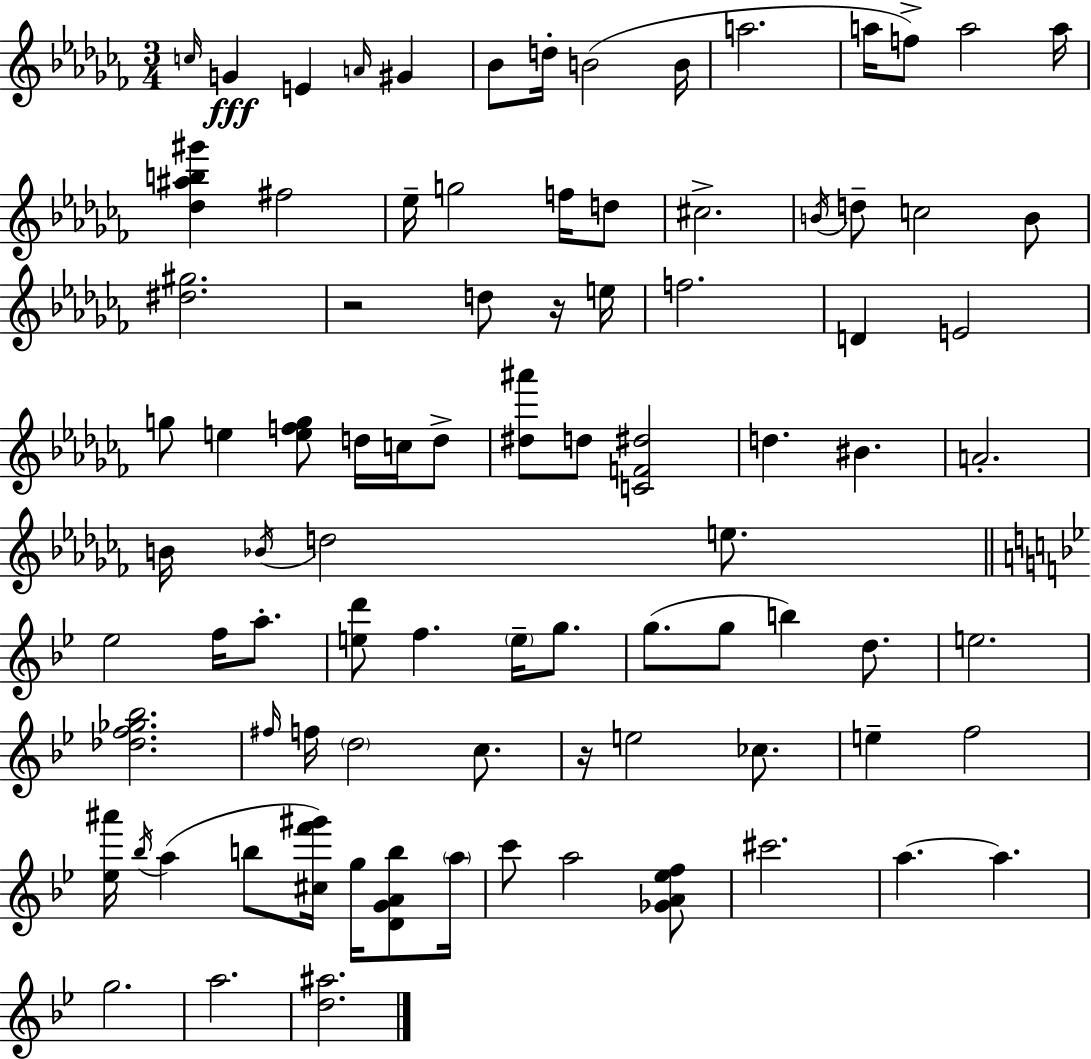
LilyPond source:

{
  \clef treble
  \numericTimeSignature
  \time 3/4
  \key aes \minor
  \grace { c''16 }\fff g'4 e'4 \grace { a'16 } gis'4 | bes'8 d''16-. b'2( b'16 | a''2. | a''16 f''8->) a''2 a''16 | \break <des'' ais'' b'' gis'''>4 fis''2 | ees''16-- g''2 f''16 d''8 | cis''2.-> | \acciaccatura { b'16 } d''8-- c''2 b'8 | \break <dis'' gis''>2. | r2 d''8 r16 e''16 | f''2. | d'4 e'2 | \break g''8 e''4 <e'' f'' g''>8 d''16 c''16 d''8-> | <dis'' ais'''>8 d''8 <c' f' dis''>2 | d''4. bis'4. | a'2.-. | \break b'16 \acciaccatura { bes'16 } d''2 e''8. | \bar "||" \break \key g \minor ees''2 f''16 a''8.-. | <e'' d'''>8 f''4. \parenthesize e''16-- g''8. | g''8.( g''8 b''4) d''8. | e''2. | \break <des'' f'' ges'' bes''>2. | \grace { fis''16 } f''16 \parenthesize d''2 c''8. | r16 e''2 ces''8. | e''4-- f''2 | \break <ees'' ais'''>16 \acciaccatura { bes''16 } a''4( b''8 <cis'' f''' gis'''>16) g''16 <d' g' a' b''>8 \parenthesize a''16 | c'''8 a''2 <ges' a' ees'' f''>8 | cis'''2. | a''4.~ a''4. | \break g''2. | a''2. | <d'' ais''>2. | \bar "|."
}